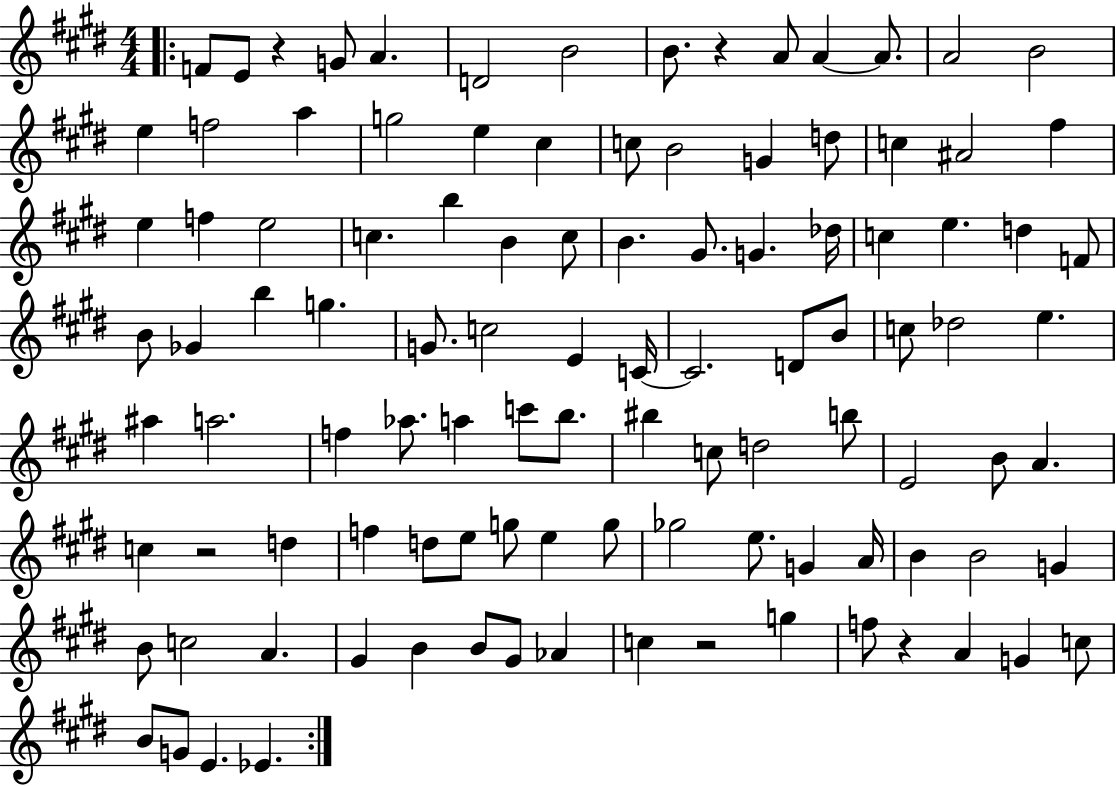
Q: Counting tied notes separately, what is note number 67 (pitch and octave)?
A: B4